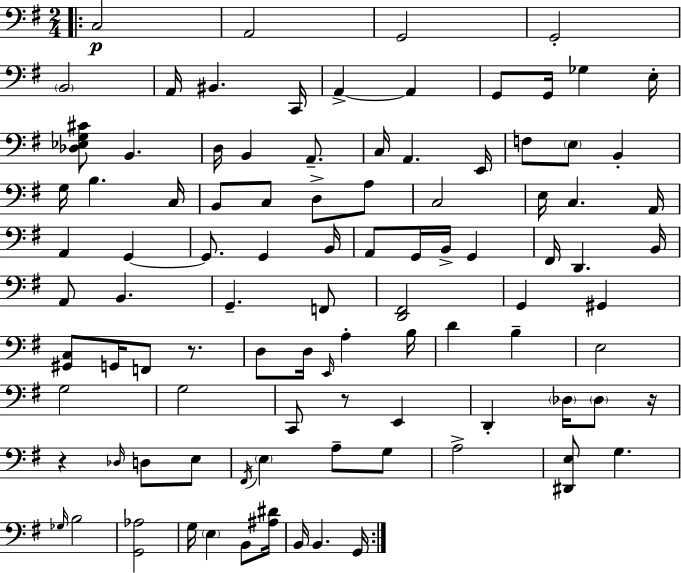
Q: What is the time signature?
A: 2/4